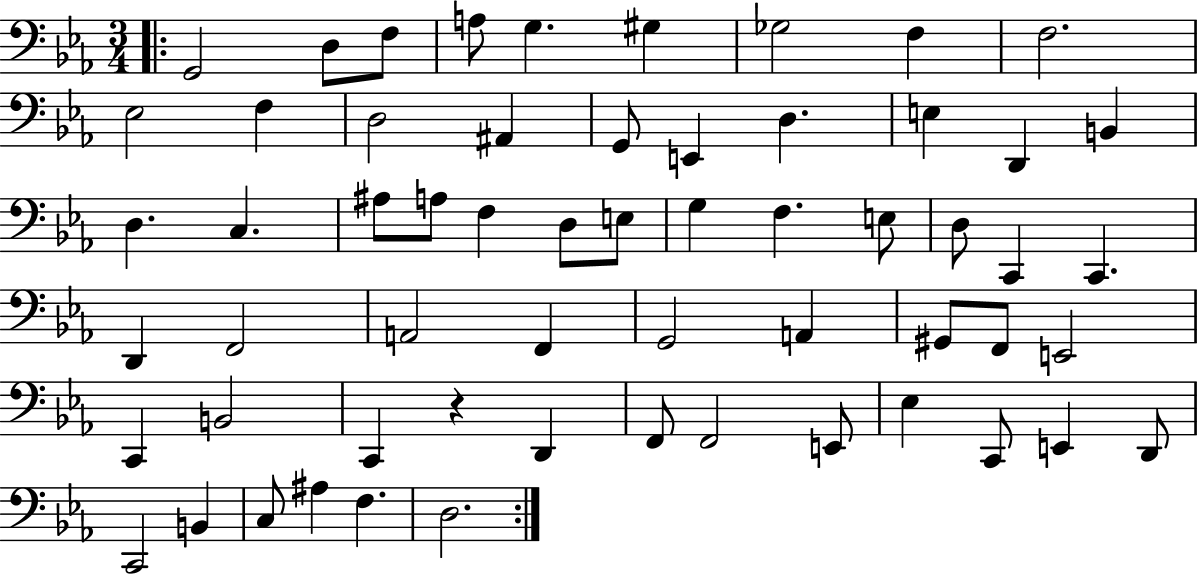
X:1
T:
M:3/4
L:1/8
K:Eb clef=bass
|: G,,4 D, F, | =A, G,3 ^G,2 | _G,4 F,2 | F,6 |
E,4 F,2 | D,4 ^A,,2 | G,, =E,,2 D,3 | =E,2 D,,2 =B,,2 |
D,3 C,3 | ^A, =A, F,2 D, =E, | G,2 F,3 =E, | D, C,,2 C,,3 |
D,,2 F,,4 | =A,,4 F,,2 | G,,4 =A,,2 | ^G,, F,, =E,,4 |
C,,2 =B,,4 | C,,2 z2 D,,2 | F,, F,,4 =E,, | E,2 C,, =E,,2 D,, |
C,,4 =B,,2 | C, ^A,2 F,3 | D,6 :|